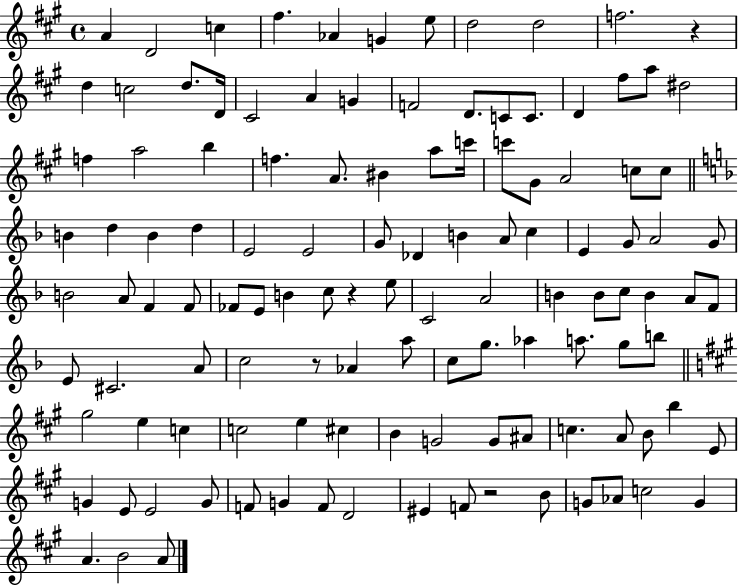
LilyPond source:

{
  \clef treble
  \time 4/4
  \defaultTimeSignature
  \key a \major
  a'4 d'2 c''4 | fis''4. aes'4 g'4 e''8 | d''2 d''2 | f''2. r4 | \break d''4 c''2 d''8. d'16 | cis'2 a'4 g'4 | f'2 d'8. c'8 c'8. | d'4 fis''8 a''8 dis''2 | \break f''4 a''2 b''4 | f''4. a'8. bis'4 a''8 c'''16 | c'''8 gis'8 a'2 c''8 c''8 | \bar "||" \break \key d \minor b'4 d''4 b'4 d''4 | e'2 e'2 | g'8 des'4 b'4 a'8 c''4 | e'4 g'8 a'2 g'8 | \break b'2 a'8 f'4 f'8 | fes'8 e'8 b'4 c''8 r4 e''8 | c'2 a'2 | b'4 b'8 c''8 b'4 a'8 f'8 | \break e'8 cis'2. a'8 | c''2 r8 aes'4 a''8 | c''8 g''8. aes''4 a''8. g''8 b''8 | \bar "||" \break \key a \major gis''2 e''4 c''4 | c''2 e''4 cis''4 | b'4 g'2 g'8 ais'8 | c''4. a'8 b'8 b''4 e'8 | \break g'4 e'8 e'2 g'8 | f'8 g'4 f'8 d'2 | eis'4 f'8 r2 b'8 | g'8 aes'8 c''2 g'4 | \break a'4. b'2 a'8 | \bar "|."
}